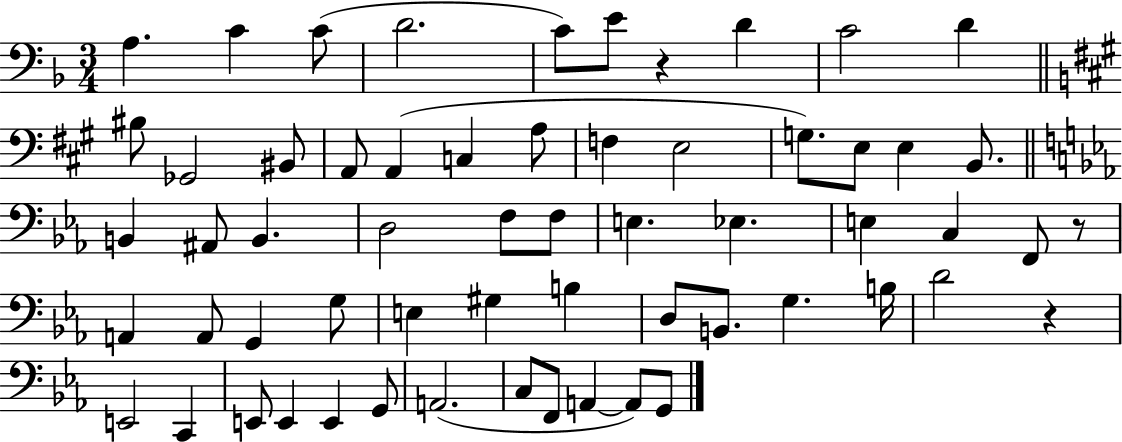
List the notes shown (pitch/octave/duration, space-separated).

A3/q. C4/q C4/e D4/h. C4/e E4/e R/q D4/q C4/h D4/q B#3/e Gb2/h B#2/e A2/e A2/q C3/q A3/e F3/q E3/h G3/e. E3/e E3/q B2/e. B2/q A#2/e B2/q. D3/h F3/e F3/e E3/q. Eb3/q. E3/q C3/q F2/e R/e A2/q A2/e G2/q G3/e E3/q G#3/q B3/q D3/e B2/e. G3/q. B3/s D4/h R/q E2/h C2/q E2/e E2/q E2/q G2/e A2/h. C3/e F2/e A2/q A2/e G2/e